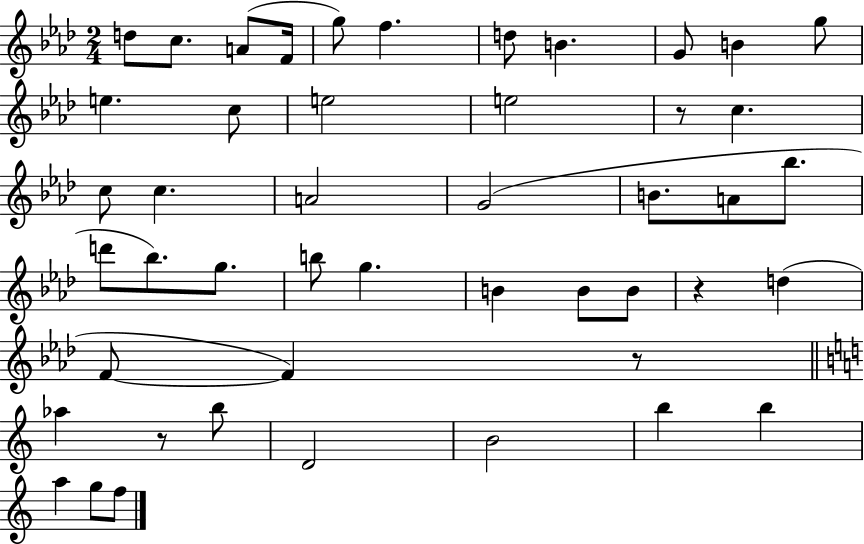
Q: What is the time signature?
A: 2/4